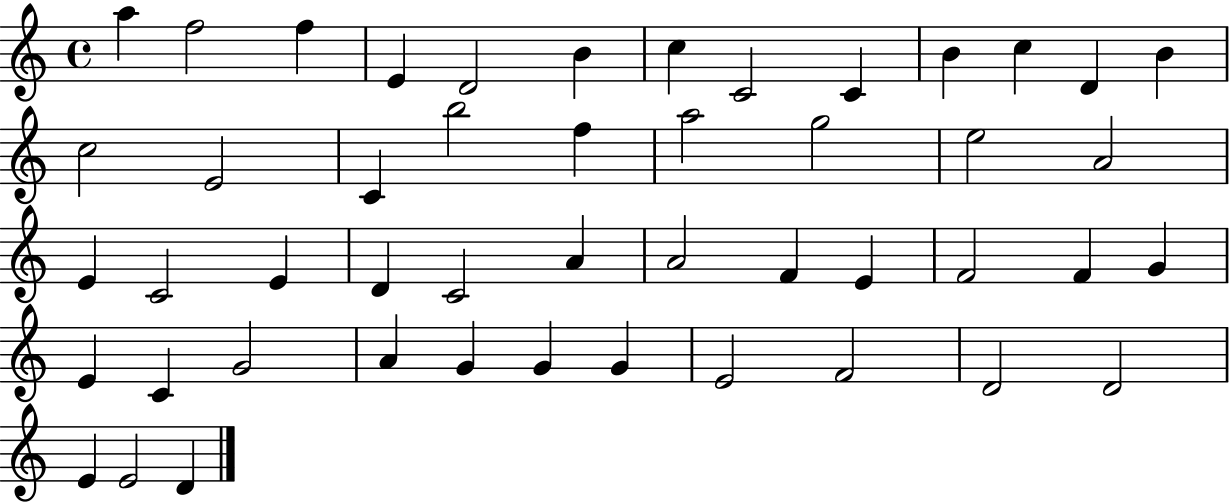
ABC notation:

X:1
T:
M:C
L:1/8
K:C
a2 f4 f2 | E2 D4 B2 | c2 C4 C2 | B2 c2 D2 B2 |
c4 E4 | C2 b4 f2 | a4 g4 | e4 A4 |
E2 C4 E2 | D2 C4 A2 | A4 F2 E2 | F4 F2 G2 |
E2 C2 G4 | A2 G2 G2 G2 | E4 F4 | D4 D4 |
E2 E4 D2 |]